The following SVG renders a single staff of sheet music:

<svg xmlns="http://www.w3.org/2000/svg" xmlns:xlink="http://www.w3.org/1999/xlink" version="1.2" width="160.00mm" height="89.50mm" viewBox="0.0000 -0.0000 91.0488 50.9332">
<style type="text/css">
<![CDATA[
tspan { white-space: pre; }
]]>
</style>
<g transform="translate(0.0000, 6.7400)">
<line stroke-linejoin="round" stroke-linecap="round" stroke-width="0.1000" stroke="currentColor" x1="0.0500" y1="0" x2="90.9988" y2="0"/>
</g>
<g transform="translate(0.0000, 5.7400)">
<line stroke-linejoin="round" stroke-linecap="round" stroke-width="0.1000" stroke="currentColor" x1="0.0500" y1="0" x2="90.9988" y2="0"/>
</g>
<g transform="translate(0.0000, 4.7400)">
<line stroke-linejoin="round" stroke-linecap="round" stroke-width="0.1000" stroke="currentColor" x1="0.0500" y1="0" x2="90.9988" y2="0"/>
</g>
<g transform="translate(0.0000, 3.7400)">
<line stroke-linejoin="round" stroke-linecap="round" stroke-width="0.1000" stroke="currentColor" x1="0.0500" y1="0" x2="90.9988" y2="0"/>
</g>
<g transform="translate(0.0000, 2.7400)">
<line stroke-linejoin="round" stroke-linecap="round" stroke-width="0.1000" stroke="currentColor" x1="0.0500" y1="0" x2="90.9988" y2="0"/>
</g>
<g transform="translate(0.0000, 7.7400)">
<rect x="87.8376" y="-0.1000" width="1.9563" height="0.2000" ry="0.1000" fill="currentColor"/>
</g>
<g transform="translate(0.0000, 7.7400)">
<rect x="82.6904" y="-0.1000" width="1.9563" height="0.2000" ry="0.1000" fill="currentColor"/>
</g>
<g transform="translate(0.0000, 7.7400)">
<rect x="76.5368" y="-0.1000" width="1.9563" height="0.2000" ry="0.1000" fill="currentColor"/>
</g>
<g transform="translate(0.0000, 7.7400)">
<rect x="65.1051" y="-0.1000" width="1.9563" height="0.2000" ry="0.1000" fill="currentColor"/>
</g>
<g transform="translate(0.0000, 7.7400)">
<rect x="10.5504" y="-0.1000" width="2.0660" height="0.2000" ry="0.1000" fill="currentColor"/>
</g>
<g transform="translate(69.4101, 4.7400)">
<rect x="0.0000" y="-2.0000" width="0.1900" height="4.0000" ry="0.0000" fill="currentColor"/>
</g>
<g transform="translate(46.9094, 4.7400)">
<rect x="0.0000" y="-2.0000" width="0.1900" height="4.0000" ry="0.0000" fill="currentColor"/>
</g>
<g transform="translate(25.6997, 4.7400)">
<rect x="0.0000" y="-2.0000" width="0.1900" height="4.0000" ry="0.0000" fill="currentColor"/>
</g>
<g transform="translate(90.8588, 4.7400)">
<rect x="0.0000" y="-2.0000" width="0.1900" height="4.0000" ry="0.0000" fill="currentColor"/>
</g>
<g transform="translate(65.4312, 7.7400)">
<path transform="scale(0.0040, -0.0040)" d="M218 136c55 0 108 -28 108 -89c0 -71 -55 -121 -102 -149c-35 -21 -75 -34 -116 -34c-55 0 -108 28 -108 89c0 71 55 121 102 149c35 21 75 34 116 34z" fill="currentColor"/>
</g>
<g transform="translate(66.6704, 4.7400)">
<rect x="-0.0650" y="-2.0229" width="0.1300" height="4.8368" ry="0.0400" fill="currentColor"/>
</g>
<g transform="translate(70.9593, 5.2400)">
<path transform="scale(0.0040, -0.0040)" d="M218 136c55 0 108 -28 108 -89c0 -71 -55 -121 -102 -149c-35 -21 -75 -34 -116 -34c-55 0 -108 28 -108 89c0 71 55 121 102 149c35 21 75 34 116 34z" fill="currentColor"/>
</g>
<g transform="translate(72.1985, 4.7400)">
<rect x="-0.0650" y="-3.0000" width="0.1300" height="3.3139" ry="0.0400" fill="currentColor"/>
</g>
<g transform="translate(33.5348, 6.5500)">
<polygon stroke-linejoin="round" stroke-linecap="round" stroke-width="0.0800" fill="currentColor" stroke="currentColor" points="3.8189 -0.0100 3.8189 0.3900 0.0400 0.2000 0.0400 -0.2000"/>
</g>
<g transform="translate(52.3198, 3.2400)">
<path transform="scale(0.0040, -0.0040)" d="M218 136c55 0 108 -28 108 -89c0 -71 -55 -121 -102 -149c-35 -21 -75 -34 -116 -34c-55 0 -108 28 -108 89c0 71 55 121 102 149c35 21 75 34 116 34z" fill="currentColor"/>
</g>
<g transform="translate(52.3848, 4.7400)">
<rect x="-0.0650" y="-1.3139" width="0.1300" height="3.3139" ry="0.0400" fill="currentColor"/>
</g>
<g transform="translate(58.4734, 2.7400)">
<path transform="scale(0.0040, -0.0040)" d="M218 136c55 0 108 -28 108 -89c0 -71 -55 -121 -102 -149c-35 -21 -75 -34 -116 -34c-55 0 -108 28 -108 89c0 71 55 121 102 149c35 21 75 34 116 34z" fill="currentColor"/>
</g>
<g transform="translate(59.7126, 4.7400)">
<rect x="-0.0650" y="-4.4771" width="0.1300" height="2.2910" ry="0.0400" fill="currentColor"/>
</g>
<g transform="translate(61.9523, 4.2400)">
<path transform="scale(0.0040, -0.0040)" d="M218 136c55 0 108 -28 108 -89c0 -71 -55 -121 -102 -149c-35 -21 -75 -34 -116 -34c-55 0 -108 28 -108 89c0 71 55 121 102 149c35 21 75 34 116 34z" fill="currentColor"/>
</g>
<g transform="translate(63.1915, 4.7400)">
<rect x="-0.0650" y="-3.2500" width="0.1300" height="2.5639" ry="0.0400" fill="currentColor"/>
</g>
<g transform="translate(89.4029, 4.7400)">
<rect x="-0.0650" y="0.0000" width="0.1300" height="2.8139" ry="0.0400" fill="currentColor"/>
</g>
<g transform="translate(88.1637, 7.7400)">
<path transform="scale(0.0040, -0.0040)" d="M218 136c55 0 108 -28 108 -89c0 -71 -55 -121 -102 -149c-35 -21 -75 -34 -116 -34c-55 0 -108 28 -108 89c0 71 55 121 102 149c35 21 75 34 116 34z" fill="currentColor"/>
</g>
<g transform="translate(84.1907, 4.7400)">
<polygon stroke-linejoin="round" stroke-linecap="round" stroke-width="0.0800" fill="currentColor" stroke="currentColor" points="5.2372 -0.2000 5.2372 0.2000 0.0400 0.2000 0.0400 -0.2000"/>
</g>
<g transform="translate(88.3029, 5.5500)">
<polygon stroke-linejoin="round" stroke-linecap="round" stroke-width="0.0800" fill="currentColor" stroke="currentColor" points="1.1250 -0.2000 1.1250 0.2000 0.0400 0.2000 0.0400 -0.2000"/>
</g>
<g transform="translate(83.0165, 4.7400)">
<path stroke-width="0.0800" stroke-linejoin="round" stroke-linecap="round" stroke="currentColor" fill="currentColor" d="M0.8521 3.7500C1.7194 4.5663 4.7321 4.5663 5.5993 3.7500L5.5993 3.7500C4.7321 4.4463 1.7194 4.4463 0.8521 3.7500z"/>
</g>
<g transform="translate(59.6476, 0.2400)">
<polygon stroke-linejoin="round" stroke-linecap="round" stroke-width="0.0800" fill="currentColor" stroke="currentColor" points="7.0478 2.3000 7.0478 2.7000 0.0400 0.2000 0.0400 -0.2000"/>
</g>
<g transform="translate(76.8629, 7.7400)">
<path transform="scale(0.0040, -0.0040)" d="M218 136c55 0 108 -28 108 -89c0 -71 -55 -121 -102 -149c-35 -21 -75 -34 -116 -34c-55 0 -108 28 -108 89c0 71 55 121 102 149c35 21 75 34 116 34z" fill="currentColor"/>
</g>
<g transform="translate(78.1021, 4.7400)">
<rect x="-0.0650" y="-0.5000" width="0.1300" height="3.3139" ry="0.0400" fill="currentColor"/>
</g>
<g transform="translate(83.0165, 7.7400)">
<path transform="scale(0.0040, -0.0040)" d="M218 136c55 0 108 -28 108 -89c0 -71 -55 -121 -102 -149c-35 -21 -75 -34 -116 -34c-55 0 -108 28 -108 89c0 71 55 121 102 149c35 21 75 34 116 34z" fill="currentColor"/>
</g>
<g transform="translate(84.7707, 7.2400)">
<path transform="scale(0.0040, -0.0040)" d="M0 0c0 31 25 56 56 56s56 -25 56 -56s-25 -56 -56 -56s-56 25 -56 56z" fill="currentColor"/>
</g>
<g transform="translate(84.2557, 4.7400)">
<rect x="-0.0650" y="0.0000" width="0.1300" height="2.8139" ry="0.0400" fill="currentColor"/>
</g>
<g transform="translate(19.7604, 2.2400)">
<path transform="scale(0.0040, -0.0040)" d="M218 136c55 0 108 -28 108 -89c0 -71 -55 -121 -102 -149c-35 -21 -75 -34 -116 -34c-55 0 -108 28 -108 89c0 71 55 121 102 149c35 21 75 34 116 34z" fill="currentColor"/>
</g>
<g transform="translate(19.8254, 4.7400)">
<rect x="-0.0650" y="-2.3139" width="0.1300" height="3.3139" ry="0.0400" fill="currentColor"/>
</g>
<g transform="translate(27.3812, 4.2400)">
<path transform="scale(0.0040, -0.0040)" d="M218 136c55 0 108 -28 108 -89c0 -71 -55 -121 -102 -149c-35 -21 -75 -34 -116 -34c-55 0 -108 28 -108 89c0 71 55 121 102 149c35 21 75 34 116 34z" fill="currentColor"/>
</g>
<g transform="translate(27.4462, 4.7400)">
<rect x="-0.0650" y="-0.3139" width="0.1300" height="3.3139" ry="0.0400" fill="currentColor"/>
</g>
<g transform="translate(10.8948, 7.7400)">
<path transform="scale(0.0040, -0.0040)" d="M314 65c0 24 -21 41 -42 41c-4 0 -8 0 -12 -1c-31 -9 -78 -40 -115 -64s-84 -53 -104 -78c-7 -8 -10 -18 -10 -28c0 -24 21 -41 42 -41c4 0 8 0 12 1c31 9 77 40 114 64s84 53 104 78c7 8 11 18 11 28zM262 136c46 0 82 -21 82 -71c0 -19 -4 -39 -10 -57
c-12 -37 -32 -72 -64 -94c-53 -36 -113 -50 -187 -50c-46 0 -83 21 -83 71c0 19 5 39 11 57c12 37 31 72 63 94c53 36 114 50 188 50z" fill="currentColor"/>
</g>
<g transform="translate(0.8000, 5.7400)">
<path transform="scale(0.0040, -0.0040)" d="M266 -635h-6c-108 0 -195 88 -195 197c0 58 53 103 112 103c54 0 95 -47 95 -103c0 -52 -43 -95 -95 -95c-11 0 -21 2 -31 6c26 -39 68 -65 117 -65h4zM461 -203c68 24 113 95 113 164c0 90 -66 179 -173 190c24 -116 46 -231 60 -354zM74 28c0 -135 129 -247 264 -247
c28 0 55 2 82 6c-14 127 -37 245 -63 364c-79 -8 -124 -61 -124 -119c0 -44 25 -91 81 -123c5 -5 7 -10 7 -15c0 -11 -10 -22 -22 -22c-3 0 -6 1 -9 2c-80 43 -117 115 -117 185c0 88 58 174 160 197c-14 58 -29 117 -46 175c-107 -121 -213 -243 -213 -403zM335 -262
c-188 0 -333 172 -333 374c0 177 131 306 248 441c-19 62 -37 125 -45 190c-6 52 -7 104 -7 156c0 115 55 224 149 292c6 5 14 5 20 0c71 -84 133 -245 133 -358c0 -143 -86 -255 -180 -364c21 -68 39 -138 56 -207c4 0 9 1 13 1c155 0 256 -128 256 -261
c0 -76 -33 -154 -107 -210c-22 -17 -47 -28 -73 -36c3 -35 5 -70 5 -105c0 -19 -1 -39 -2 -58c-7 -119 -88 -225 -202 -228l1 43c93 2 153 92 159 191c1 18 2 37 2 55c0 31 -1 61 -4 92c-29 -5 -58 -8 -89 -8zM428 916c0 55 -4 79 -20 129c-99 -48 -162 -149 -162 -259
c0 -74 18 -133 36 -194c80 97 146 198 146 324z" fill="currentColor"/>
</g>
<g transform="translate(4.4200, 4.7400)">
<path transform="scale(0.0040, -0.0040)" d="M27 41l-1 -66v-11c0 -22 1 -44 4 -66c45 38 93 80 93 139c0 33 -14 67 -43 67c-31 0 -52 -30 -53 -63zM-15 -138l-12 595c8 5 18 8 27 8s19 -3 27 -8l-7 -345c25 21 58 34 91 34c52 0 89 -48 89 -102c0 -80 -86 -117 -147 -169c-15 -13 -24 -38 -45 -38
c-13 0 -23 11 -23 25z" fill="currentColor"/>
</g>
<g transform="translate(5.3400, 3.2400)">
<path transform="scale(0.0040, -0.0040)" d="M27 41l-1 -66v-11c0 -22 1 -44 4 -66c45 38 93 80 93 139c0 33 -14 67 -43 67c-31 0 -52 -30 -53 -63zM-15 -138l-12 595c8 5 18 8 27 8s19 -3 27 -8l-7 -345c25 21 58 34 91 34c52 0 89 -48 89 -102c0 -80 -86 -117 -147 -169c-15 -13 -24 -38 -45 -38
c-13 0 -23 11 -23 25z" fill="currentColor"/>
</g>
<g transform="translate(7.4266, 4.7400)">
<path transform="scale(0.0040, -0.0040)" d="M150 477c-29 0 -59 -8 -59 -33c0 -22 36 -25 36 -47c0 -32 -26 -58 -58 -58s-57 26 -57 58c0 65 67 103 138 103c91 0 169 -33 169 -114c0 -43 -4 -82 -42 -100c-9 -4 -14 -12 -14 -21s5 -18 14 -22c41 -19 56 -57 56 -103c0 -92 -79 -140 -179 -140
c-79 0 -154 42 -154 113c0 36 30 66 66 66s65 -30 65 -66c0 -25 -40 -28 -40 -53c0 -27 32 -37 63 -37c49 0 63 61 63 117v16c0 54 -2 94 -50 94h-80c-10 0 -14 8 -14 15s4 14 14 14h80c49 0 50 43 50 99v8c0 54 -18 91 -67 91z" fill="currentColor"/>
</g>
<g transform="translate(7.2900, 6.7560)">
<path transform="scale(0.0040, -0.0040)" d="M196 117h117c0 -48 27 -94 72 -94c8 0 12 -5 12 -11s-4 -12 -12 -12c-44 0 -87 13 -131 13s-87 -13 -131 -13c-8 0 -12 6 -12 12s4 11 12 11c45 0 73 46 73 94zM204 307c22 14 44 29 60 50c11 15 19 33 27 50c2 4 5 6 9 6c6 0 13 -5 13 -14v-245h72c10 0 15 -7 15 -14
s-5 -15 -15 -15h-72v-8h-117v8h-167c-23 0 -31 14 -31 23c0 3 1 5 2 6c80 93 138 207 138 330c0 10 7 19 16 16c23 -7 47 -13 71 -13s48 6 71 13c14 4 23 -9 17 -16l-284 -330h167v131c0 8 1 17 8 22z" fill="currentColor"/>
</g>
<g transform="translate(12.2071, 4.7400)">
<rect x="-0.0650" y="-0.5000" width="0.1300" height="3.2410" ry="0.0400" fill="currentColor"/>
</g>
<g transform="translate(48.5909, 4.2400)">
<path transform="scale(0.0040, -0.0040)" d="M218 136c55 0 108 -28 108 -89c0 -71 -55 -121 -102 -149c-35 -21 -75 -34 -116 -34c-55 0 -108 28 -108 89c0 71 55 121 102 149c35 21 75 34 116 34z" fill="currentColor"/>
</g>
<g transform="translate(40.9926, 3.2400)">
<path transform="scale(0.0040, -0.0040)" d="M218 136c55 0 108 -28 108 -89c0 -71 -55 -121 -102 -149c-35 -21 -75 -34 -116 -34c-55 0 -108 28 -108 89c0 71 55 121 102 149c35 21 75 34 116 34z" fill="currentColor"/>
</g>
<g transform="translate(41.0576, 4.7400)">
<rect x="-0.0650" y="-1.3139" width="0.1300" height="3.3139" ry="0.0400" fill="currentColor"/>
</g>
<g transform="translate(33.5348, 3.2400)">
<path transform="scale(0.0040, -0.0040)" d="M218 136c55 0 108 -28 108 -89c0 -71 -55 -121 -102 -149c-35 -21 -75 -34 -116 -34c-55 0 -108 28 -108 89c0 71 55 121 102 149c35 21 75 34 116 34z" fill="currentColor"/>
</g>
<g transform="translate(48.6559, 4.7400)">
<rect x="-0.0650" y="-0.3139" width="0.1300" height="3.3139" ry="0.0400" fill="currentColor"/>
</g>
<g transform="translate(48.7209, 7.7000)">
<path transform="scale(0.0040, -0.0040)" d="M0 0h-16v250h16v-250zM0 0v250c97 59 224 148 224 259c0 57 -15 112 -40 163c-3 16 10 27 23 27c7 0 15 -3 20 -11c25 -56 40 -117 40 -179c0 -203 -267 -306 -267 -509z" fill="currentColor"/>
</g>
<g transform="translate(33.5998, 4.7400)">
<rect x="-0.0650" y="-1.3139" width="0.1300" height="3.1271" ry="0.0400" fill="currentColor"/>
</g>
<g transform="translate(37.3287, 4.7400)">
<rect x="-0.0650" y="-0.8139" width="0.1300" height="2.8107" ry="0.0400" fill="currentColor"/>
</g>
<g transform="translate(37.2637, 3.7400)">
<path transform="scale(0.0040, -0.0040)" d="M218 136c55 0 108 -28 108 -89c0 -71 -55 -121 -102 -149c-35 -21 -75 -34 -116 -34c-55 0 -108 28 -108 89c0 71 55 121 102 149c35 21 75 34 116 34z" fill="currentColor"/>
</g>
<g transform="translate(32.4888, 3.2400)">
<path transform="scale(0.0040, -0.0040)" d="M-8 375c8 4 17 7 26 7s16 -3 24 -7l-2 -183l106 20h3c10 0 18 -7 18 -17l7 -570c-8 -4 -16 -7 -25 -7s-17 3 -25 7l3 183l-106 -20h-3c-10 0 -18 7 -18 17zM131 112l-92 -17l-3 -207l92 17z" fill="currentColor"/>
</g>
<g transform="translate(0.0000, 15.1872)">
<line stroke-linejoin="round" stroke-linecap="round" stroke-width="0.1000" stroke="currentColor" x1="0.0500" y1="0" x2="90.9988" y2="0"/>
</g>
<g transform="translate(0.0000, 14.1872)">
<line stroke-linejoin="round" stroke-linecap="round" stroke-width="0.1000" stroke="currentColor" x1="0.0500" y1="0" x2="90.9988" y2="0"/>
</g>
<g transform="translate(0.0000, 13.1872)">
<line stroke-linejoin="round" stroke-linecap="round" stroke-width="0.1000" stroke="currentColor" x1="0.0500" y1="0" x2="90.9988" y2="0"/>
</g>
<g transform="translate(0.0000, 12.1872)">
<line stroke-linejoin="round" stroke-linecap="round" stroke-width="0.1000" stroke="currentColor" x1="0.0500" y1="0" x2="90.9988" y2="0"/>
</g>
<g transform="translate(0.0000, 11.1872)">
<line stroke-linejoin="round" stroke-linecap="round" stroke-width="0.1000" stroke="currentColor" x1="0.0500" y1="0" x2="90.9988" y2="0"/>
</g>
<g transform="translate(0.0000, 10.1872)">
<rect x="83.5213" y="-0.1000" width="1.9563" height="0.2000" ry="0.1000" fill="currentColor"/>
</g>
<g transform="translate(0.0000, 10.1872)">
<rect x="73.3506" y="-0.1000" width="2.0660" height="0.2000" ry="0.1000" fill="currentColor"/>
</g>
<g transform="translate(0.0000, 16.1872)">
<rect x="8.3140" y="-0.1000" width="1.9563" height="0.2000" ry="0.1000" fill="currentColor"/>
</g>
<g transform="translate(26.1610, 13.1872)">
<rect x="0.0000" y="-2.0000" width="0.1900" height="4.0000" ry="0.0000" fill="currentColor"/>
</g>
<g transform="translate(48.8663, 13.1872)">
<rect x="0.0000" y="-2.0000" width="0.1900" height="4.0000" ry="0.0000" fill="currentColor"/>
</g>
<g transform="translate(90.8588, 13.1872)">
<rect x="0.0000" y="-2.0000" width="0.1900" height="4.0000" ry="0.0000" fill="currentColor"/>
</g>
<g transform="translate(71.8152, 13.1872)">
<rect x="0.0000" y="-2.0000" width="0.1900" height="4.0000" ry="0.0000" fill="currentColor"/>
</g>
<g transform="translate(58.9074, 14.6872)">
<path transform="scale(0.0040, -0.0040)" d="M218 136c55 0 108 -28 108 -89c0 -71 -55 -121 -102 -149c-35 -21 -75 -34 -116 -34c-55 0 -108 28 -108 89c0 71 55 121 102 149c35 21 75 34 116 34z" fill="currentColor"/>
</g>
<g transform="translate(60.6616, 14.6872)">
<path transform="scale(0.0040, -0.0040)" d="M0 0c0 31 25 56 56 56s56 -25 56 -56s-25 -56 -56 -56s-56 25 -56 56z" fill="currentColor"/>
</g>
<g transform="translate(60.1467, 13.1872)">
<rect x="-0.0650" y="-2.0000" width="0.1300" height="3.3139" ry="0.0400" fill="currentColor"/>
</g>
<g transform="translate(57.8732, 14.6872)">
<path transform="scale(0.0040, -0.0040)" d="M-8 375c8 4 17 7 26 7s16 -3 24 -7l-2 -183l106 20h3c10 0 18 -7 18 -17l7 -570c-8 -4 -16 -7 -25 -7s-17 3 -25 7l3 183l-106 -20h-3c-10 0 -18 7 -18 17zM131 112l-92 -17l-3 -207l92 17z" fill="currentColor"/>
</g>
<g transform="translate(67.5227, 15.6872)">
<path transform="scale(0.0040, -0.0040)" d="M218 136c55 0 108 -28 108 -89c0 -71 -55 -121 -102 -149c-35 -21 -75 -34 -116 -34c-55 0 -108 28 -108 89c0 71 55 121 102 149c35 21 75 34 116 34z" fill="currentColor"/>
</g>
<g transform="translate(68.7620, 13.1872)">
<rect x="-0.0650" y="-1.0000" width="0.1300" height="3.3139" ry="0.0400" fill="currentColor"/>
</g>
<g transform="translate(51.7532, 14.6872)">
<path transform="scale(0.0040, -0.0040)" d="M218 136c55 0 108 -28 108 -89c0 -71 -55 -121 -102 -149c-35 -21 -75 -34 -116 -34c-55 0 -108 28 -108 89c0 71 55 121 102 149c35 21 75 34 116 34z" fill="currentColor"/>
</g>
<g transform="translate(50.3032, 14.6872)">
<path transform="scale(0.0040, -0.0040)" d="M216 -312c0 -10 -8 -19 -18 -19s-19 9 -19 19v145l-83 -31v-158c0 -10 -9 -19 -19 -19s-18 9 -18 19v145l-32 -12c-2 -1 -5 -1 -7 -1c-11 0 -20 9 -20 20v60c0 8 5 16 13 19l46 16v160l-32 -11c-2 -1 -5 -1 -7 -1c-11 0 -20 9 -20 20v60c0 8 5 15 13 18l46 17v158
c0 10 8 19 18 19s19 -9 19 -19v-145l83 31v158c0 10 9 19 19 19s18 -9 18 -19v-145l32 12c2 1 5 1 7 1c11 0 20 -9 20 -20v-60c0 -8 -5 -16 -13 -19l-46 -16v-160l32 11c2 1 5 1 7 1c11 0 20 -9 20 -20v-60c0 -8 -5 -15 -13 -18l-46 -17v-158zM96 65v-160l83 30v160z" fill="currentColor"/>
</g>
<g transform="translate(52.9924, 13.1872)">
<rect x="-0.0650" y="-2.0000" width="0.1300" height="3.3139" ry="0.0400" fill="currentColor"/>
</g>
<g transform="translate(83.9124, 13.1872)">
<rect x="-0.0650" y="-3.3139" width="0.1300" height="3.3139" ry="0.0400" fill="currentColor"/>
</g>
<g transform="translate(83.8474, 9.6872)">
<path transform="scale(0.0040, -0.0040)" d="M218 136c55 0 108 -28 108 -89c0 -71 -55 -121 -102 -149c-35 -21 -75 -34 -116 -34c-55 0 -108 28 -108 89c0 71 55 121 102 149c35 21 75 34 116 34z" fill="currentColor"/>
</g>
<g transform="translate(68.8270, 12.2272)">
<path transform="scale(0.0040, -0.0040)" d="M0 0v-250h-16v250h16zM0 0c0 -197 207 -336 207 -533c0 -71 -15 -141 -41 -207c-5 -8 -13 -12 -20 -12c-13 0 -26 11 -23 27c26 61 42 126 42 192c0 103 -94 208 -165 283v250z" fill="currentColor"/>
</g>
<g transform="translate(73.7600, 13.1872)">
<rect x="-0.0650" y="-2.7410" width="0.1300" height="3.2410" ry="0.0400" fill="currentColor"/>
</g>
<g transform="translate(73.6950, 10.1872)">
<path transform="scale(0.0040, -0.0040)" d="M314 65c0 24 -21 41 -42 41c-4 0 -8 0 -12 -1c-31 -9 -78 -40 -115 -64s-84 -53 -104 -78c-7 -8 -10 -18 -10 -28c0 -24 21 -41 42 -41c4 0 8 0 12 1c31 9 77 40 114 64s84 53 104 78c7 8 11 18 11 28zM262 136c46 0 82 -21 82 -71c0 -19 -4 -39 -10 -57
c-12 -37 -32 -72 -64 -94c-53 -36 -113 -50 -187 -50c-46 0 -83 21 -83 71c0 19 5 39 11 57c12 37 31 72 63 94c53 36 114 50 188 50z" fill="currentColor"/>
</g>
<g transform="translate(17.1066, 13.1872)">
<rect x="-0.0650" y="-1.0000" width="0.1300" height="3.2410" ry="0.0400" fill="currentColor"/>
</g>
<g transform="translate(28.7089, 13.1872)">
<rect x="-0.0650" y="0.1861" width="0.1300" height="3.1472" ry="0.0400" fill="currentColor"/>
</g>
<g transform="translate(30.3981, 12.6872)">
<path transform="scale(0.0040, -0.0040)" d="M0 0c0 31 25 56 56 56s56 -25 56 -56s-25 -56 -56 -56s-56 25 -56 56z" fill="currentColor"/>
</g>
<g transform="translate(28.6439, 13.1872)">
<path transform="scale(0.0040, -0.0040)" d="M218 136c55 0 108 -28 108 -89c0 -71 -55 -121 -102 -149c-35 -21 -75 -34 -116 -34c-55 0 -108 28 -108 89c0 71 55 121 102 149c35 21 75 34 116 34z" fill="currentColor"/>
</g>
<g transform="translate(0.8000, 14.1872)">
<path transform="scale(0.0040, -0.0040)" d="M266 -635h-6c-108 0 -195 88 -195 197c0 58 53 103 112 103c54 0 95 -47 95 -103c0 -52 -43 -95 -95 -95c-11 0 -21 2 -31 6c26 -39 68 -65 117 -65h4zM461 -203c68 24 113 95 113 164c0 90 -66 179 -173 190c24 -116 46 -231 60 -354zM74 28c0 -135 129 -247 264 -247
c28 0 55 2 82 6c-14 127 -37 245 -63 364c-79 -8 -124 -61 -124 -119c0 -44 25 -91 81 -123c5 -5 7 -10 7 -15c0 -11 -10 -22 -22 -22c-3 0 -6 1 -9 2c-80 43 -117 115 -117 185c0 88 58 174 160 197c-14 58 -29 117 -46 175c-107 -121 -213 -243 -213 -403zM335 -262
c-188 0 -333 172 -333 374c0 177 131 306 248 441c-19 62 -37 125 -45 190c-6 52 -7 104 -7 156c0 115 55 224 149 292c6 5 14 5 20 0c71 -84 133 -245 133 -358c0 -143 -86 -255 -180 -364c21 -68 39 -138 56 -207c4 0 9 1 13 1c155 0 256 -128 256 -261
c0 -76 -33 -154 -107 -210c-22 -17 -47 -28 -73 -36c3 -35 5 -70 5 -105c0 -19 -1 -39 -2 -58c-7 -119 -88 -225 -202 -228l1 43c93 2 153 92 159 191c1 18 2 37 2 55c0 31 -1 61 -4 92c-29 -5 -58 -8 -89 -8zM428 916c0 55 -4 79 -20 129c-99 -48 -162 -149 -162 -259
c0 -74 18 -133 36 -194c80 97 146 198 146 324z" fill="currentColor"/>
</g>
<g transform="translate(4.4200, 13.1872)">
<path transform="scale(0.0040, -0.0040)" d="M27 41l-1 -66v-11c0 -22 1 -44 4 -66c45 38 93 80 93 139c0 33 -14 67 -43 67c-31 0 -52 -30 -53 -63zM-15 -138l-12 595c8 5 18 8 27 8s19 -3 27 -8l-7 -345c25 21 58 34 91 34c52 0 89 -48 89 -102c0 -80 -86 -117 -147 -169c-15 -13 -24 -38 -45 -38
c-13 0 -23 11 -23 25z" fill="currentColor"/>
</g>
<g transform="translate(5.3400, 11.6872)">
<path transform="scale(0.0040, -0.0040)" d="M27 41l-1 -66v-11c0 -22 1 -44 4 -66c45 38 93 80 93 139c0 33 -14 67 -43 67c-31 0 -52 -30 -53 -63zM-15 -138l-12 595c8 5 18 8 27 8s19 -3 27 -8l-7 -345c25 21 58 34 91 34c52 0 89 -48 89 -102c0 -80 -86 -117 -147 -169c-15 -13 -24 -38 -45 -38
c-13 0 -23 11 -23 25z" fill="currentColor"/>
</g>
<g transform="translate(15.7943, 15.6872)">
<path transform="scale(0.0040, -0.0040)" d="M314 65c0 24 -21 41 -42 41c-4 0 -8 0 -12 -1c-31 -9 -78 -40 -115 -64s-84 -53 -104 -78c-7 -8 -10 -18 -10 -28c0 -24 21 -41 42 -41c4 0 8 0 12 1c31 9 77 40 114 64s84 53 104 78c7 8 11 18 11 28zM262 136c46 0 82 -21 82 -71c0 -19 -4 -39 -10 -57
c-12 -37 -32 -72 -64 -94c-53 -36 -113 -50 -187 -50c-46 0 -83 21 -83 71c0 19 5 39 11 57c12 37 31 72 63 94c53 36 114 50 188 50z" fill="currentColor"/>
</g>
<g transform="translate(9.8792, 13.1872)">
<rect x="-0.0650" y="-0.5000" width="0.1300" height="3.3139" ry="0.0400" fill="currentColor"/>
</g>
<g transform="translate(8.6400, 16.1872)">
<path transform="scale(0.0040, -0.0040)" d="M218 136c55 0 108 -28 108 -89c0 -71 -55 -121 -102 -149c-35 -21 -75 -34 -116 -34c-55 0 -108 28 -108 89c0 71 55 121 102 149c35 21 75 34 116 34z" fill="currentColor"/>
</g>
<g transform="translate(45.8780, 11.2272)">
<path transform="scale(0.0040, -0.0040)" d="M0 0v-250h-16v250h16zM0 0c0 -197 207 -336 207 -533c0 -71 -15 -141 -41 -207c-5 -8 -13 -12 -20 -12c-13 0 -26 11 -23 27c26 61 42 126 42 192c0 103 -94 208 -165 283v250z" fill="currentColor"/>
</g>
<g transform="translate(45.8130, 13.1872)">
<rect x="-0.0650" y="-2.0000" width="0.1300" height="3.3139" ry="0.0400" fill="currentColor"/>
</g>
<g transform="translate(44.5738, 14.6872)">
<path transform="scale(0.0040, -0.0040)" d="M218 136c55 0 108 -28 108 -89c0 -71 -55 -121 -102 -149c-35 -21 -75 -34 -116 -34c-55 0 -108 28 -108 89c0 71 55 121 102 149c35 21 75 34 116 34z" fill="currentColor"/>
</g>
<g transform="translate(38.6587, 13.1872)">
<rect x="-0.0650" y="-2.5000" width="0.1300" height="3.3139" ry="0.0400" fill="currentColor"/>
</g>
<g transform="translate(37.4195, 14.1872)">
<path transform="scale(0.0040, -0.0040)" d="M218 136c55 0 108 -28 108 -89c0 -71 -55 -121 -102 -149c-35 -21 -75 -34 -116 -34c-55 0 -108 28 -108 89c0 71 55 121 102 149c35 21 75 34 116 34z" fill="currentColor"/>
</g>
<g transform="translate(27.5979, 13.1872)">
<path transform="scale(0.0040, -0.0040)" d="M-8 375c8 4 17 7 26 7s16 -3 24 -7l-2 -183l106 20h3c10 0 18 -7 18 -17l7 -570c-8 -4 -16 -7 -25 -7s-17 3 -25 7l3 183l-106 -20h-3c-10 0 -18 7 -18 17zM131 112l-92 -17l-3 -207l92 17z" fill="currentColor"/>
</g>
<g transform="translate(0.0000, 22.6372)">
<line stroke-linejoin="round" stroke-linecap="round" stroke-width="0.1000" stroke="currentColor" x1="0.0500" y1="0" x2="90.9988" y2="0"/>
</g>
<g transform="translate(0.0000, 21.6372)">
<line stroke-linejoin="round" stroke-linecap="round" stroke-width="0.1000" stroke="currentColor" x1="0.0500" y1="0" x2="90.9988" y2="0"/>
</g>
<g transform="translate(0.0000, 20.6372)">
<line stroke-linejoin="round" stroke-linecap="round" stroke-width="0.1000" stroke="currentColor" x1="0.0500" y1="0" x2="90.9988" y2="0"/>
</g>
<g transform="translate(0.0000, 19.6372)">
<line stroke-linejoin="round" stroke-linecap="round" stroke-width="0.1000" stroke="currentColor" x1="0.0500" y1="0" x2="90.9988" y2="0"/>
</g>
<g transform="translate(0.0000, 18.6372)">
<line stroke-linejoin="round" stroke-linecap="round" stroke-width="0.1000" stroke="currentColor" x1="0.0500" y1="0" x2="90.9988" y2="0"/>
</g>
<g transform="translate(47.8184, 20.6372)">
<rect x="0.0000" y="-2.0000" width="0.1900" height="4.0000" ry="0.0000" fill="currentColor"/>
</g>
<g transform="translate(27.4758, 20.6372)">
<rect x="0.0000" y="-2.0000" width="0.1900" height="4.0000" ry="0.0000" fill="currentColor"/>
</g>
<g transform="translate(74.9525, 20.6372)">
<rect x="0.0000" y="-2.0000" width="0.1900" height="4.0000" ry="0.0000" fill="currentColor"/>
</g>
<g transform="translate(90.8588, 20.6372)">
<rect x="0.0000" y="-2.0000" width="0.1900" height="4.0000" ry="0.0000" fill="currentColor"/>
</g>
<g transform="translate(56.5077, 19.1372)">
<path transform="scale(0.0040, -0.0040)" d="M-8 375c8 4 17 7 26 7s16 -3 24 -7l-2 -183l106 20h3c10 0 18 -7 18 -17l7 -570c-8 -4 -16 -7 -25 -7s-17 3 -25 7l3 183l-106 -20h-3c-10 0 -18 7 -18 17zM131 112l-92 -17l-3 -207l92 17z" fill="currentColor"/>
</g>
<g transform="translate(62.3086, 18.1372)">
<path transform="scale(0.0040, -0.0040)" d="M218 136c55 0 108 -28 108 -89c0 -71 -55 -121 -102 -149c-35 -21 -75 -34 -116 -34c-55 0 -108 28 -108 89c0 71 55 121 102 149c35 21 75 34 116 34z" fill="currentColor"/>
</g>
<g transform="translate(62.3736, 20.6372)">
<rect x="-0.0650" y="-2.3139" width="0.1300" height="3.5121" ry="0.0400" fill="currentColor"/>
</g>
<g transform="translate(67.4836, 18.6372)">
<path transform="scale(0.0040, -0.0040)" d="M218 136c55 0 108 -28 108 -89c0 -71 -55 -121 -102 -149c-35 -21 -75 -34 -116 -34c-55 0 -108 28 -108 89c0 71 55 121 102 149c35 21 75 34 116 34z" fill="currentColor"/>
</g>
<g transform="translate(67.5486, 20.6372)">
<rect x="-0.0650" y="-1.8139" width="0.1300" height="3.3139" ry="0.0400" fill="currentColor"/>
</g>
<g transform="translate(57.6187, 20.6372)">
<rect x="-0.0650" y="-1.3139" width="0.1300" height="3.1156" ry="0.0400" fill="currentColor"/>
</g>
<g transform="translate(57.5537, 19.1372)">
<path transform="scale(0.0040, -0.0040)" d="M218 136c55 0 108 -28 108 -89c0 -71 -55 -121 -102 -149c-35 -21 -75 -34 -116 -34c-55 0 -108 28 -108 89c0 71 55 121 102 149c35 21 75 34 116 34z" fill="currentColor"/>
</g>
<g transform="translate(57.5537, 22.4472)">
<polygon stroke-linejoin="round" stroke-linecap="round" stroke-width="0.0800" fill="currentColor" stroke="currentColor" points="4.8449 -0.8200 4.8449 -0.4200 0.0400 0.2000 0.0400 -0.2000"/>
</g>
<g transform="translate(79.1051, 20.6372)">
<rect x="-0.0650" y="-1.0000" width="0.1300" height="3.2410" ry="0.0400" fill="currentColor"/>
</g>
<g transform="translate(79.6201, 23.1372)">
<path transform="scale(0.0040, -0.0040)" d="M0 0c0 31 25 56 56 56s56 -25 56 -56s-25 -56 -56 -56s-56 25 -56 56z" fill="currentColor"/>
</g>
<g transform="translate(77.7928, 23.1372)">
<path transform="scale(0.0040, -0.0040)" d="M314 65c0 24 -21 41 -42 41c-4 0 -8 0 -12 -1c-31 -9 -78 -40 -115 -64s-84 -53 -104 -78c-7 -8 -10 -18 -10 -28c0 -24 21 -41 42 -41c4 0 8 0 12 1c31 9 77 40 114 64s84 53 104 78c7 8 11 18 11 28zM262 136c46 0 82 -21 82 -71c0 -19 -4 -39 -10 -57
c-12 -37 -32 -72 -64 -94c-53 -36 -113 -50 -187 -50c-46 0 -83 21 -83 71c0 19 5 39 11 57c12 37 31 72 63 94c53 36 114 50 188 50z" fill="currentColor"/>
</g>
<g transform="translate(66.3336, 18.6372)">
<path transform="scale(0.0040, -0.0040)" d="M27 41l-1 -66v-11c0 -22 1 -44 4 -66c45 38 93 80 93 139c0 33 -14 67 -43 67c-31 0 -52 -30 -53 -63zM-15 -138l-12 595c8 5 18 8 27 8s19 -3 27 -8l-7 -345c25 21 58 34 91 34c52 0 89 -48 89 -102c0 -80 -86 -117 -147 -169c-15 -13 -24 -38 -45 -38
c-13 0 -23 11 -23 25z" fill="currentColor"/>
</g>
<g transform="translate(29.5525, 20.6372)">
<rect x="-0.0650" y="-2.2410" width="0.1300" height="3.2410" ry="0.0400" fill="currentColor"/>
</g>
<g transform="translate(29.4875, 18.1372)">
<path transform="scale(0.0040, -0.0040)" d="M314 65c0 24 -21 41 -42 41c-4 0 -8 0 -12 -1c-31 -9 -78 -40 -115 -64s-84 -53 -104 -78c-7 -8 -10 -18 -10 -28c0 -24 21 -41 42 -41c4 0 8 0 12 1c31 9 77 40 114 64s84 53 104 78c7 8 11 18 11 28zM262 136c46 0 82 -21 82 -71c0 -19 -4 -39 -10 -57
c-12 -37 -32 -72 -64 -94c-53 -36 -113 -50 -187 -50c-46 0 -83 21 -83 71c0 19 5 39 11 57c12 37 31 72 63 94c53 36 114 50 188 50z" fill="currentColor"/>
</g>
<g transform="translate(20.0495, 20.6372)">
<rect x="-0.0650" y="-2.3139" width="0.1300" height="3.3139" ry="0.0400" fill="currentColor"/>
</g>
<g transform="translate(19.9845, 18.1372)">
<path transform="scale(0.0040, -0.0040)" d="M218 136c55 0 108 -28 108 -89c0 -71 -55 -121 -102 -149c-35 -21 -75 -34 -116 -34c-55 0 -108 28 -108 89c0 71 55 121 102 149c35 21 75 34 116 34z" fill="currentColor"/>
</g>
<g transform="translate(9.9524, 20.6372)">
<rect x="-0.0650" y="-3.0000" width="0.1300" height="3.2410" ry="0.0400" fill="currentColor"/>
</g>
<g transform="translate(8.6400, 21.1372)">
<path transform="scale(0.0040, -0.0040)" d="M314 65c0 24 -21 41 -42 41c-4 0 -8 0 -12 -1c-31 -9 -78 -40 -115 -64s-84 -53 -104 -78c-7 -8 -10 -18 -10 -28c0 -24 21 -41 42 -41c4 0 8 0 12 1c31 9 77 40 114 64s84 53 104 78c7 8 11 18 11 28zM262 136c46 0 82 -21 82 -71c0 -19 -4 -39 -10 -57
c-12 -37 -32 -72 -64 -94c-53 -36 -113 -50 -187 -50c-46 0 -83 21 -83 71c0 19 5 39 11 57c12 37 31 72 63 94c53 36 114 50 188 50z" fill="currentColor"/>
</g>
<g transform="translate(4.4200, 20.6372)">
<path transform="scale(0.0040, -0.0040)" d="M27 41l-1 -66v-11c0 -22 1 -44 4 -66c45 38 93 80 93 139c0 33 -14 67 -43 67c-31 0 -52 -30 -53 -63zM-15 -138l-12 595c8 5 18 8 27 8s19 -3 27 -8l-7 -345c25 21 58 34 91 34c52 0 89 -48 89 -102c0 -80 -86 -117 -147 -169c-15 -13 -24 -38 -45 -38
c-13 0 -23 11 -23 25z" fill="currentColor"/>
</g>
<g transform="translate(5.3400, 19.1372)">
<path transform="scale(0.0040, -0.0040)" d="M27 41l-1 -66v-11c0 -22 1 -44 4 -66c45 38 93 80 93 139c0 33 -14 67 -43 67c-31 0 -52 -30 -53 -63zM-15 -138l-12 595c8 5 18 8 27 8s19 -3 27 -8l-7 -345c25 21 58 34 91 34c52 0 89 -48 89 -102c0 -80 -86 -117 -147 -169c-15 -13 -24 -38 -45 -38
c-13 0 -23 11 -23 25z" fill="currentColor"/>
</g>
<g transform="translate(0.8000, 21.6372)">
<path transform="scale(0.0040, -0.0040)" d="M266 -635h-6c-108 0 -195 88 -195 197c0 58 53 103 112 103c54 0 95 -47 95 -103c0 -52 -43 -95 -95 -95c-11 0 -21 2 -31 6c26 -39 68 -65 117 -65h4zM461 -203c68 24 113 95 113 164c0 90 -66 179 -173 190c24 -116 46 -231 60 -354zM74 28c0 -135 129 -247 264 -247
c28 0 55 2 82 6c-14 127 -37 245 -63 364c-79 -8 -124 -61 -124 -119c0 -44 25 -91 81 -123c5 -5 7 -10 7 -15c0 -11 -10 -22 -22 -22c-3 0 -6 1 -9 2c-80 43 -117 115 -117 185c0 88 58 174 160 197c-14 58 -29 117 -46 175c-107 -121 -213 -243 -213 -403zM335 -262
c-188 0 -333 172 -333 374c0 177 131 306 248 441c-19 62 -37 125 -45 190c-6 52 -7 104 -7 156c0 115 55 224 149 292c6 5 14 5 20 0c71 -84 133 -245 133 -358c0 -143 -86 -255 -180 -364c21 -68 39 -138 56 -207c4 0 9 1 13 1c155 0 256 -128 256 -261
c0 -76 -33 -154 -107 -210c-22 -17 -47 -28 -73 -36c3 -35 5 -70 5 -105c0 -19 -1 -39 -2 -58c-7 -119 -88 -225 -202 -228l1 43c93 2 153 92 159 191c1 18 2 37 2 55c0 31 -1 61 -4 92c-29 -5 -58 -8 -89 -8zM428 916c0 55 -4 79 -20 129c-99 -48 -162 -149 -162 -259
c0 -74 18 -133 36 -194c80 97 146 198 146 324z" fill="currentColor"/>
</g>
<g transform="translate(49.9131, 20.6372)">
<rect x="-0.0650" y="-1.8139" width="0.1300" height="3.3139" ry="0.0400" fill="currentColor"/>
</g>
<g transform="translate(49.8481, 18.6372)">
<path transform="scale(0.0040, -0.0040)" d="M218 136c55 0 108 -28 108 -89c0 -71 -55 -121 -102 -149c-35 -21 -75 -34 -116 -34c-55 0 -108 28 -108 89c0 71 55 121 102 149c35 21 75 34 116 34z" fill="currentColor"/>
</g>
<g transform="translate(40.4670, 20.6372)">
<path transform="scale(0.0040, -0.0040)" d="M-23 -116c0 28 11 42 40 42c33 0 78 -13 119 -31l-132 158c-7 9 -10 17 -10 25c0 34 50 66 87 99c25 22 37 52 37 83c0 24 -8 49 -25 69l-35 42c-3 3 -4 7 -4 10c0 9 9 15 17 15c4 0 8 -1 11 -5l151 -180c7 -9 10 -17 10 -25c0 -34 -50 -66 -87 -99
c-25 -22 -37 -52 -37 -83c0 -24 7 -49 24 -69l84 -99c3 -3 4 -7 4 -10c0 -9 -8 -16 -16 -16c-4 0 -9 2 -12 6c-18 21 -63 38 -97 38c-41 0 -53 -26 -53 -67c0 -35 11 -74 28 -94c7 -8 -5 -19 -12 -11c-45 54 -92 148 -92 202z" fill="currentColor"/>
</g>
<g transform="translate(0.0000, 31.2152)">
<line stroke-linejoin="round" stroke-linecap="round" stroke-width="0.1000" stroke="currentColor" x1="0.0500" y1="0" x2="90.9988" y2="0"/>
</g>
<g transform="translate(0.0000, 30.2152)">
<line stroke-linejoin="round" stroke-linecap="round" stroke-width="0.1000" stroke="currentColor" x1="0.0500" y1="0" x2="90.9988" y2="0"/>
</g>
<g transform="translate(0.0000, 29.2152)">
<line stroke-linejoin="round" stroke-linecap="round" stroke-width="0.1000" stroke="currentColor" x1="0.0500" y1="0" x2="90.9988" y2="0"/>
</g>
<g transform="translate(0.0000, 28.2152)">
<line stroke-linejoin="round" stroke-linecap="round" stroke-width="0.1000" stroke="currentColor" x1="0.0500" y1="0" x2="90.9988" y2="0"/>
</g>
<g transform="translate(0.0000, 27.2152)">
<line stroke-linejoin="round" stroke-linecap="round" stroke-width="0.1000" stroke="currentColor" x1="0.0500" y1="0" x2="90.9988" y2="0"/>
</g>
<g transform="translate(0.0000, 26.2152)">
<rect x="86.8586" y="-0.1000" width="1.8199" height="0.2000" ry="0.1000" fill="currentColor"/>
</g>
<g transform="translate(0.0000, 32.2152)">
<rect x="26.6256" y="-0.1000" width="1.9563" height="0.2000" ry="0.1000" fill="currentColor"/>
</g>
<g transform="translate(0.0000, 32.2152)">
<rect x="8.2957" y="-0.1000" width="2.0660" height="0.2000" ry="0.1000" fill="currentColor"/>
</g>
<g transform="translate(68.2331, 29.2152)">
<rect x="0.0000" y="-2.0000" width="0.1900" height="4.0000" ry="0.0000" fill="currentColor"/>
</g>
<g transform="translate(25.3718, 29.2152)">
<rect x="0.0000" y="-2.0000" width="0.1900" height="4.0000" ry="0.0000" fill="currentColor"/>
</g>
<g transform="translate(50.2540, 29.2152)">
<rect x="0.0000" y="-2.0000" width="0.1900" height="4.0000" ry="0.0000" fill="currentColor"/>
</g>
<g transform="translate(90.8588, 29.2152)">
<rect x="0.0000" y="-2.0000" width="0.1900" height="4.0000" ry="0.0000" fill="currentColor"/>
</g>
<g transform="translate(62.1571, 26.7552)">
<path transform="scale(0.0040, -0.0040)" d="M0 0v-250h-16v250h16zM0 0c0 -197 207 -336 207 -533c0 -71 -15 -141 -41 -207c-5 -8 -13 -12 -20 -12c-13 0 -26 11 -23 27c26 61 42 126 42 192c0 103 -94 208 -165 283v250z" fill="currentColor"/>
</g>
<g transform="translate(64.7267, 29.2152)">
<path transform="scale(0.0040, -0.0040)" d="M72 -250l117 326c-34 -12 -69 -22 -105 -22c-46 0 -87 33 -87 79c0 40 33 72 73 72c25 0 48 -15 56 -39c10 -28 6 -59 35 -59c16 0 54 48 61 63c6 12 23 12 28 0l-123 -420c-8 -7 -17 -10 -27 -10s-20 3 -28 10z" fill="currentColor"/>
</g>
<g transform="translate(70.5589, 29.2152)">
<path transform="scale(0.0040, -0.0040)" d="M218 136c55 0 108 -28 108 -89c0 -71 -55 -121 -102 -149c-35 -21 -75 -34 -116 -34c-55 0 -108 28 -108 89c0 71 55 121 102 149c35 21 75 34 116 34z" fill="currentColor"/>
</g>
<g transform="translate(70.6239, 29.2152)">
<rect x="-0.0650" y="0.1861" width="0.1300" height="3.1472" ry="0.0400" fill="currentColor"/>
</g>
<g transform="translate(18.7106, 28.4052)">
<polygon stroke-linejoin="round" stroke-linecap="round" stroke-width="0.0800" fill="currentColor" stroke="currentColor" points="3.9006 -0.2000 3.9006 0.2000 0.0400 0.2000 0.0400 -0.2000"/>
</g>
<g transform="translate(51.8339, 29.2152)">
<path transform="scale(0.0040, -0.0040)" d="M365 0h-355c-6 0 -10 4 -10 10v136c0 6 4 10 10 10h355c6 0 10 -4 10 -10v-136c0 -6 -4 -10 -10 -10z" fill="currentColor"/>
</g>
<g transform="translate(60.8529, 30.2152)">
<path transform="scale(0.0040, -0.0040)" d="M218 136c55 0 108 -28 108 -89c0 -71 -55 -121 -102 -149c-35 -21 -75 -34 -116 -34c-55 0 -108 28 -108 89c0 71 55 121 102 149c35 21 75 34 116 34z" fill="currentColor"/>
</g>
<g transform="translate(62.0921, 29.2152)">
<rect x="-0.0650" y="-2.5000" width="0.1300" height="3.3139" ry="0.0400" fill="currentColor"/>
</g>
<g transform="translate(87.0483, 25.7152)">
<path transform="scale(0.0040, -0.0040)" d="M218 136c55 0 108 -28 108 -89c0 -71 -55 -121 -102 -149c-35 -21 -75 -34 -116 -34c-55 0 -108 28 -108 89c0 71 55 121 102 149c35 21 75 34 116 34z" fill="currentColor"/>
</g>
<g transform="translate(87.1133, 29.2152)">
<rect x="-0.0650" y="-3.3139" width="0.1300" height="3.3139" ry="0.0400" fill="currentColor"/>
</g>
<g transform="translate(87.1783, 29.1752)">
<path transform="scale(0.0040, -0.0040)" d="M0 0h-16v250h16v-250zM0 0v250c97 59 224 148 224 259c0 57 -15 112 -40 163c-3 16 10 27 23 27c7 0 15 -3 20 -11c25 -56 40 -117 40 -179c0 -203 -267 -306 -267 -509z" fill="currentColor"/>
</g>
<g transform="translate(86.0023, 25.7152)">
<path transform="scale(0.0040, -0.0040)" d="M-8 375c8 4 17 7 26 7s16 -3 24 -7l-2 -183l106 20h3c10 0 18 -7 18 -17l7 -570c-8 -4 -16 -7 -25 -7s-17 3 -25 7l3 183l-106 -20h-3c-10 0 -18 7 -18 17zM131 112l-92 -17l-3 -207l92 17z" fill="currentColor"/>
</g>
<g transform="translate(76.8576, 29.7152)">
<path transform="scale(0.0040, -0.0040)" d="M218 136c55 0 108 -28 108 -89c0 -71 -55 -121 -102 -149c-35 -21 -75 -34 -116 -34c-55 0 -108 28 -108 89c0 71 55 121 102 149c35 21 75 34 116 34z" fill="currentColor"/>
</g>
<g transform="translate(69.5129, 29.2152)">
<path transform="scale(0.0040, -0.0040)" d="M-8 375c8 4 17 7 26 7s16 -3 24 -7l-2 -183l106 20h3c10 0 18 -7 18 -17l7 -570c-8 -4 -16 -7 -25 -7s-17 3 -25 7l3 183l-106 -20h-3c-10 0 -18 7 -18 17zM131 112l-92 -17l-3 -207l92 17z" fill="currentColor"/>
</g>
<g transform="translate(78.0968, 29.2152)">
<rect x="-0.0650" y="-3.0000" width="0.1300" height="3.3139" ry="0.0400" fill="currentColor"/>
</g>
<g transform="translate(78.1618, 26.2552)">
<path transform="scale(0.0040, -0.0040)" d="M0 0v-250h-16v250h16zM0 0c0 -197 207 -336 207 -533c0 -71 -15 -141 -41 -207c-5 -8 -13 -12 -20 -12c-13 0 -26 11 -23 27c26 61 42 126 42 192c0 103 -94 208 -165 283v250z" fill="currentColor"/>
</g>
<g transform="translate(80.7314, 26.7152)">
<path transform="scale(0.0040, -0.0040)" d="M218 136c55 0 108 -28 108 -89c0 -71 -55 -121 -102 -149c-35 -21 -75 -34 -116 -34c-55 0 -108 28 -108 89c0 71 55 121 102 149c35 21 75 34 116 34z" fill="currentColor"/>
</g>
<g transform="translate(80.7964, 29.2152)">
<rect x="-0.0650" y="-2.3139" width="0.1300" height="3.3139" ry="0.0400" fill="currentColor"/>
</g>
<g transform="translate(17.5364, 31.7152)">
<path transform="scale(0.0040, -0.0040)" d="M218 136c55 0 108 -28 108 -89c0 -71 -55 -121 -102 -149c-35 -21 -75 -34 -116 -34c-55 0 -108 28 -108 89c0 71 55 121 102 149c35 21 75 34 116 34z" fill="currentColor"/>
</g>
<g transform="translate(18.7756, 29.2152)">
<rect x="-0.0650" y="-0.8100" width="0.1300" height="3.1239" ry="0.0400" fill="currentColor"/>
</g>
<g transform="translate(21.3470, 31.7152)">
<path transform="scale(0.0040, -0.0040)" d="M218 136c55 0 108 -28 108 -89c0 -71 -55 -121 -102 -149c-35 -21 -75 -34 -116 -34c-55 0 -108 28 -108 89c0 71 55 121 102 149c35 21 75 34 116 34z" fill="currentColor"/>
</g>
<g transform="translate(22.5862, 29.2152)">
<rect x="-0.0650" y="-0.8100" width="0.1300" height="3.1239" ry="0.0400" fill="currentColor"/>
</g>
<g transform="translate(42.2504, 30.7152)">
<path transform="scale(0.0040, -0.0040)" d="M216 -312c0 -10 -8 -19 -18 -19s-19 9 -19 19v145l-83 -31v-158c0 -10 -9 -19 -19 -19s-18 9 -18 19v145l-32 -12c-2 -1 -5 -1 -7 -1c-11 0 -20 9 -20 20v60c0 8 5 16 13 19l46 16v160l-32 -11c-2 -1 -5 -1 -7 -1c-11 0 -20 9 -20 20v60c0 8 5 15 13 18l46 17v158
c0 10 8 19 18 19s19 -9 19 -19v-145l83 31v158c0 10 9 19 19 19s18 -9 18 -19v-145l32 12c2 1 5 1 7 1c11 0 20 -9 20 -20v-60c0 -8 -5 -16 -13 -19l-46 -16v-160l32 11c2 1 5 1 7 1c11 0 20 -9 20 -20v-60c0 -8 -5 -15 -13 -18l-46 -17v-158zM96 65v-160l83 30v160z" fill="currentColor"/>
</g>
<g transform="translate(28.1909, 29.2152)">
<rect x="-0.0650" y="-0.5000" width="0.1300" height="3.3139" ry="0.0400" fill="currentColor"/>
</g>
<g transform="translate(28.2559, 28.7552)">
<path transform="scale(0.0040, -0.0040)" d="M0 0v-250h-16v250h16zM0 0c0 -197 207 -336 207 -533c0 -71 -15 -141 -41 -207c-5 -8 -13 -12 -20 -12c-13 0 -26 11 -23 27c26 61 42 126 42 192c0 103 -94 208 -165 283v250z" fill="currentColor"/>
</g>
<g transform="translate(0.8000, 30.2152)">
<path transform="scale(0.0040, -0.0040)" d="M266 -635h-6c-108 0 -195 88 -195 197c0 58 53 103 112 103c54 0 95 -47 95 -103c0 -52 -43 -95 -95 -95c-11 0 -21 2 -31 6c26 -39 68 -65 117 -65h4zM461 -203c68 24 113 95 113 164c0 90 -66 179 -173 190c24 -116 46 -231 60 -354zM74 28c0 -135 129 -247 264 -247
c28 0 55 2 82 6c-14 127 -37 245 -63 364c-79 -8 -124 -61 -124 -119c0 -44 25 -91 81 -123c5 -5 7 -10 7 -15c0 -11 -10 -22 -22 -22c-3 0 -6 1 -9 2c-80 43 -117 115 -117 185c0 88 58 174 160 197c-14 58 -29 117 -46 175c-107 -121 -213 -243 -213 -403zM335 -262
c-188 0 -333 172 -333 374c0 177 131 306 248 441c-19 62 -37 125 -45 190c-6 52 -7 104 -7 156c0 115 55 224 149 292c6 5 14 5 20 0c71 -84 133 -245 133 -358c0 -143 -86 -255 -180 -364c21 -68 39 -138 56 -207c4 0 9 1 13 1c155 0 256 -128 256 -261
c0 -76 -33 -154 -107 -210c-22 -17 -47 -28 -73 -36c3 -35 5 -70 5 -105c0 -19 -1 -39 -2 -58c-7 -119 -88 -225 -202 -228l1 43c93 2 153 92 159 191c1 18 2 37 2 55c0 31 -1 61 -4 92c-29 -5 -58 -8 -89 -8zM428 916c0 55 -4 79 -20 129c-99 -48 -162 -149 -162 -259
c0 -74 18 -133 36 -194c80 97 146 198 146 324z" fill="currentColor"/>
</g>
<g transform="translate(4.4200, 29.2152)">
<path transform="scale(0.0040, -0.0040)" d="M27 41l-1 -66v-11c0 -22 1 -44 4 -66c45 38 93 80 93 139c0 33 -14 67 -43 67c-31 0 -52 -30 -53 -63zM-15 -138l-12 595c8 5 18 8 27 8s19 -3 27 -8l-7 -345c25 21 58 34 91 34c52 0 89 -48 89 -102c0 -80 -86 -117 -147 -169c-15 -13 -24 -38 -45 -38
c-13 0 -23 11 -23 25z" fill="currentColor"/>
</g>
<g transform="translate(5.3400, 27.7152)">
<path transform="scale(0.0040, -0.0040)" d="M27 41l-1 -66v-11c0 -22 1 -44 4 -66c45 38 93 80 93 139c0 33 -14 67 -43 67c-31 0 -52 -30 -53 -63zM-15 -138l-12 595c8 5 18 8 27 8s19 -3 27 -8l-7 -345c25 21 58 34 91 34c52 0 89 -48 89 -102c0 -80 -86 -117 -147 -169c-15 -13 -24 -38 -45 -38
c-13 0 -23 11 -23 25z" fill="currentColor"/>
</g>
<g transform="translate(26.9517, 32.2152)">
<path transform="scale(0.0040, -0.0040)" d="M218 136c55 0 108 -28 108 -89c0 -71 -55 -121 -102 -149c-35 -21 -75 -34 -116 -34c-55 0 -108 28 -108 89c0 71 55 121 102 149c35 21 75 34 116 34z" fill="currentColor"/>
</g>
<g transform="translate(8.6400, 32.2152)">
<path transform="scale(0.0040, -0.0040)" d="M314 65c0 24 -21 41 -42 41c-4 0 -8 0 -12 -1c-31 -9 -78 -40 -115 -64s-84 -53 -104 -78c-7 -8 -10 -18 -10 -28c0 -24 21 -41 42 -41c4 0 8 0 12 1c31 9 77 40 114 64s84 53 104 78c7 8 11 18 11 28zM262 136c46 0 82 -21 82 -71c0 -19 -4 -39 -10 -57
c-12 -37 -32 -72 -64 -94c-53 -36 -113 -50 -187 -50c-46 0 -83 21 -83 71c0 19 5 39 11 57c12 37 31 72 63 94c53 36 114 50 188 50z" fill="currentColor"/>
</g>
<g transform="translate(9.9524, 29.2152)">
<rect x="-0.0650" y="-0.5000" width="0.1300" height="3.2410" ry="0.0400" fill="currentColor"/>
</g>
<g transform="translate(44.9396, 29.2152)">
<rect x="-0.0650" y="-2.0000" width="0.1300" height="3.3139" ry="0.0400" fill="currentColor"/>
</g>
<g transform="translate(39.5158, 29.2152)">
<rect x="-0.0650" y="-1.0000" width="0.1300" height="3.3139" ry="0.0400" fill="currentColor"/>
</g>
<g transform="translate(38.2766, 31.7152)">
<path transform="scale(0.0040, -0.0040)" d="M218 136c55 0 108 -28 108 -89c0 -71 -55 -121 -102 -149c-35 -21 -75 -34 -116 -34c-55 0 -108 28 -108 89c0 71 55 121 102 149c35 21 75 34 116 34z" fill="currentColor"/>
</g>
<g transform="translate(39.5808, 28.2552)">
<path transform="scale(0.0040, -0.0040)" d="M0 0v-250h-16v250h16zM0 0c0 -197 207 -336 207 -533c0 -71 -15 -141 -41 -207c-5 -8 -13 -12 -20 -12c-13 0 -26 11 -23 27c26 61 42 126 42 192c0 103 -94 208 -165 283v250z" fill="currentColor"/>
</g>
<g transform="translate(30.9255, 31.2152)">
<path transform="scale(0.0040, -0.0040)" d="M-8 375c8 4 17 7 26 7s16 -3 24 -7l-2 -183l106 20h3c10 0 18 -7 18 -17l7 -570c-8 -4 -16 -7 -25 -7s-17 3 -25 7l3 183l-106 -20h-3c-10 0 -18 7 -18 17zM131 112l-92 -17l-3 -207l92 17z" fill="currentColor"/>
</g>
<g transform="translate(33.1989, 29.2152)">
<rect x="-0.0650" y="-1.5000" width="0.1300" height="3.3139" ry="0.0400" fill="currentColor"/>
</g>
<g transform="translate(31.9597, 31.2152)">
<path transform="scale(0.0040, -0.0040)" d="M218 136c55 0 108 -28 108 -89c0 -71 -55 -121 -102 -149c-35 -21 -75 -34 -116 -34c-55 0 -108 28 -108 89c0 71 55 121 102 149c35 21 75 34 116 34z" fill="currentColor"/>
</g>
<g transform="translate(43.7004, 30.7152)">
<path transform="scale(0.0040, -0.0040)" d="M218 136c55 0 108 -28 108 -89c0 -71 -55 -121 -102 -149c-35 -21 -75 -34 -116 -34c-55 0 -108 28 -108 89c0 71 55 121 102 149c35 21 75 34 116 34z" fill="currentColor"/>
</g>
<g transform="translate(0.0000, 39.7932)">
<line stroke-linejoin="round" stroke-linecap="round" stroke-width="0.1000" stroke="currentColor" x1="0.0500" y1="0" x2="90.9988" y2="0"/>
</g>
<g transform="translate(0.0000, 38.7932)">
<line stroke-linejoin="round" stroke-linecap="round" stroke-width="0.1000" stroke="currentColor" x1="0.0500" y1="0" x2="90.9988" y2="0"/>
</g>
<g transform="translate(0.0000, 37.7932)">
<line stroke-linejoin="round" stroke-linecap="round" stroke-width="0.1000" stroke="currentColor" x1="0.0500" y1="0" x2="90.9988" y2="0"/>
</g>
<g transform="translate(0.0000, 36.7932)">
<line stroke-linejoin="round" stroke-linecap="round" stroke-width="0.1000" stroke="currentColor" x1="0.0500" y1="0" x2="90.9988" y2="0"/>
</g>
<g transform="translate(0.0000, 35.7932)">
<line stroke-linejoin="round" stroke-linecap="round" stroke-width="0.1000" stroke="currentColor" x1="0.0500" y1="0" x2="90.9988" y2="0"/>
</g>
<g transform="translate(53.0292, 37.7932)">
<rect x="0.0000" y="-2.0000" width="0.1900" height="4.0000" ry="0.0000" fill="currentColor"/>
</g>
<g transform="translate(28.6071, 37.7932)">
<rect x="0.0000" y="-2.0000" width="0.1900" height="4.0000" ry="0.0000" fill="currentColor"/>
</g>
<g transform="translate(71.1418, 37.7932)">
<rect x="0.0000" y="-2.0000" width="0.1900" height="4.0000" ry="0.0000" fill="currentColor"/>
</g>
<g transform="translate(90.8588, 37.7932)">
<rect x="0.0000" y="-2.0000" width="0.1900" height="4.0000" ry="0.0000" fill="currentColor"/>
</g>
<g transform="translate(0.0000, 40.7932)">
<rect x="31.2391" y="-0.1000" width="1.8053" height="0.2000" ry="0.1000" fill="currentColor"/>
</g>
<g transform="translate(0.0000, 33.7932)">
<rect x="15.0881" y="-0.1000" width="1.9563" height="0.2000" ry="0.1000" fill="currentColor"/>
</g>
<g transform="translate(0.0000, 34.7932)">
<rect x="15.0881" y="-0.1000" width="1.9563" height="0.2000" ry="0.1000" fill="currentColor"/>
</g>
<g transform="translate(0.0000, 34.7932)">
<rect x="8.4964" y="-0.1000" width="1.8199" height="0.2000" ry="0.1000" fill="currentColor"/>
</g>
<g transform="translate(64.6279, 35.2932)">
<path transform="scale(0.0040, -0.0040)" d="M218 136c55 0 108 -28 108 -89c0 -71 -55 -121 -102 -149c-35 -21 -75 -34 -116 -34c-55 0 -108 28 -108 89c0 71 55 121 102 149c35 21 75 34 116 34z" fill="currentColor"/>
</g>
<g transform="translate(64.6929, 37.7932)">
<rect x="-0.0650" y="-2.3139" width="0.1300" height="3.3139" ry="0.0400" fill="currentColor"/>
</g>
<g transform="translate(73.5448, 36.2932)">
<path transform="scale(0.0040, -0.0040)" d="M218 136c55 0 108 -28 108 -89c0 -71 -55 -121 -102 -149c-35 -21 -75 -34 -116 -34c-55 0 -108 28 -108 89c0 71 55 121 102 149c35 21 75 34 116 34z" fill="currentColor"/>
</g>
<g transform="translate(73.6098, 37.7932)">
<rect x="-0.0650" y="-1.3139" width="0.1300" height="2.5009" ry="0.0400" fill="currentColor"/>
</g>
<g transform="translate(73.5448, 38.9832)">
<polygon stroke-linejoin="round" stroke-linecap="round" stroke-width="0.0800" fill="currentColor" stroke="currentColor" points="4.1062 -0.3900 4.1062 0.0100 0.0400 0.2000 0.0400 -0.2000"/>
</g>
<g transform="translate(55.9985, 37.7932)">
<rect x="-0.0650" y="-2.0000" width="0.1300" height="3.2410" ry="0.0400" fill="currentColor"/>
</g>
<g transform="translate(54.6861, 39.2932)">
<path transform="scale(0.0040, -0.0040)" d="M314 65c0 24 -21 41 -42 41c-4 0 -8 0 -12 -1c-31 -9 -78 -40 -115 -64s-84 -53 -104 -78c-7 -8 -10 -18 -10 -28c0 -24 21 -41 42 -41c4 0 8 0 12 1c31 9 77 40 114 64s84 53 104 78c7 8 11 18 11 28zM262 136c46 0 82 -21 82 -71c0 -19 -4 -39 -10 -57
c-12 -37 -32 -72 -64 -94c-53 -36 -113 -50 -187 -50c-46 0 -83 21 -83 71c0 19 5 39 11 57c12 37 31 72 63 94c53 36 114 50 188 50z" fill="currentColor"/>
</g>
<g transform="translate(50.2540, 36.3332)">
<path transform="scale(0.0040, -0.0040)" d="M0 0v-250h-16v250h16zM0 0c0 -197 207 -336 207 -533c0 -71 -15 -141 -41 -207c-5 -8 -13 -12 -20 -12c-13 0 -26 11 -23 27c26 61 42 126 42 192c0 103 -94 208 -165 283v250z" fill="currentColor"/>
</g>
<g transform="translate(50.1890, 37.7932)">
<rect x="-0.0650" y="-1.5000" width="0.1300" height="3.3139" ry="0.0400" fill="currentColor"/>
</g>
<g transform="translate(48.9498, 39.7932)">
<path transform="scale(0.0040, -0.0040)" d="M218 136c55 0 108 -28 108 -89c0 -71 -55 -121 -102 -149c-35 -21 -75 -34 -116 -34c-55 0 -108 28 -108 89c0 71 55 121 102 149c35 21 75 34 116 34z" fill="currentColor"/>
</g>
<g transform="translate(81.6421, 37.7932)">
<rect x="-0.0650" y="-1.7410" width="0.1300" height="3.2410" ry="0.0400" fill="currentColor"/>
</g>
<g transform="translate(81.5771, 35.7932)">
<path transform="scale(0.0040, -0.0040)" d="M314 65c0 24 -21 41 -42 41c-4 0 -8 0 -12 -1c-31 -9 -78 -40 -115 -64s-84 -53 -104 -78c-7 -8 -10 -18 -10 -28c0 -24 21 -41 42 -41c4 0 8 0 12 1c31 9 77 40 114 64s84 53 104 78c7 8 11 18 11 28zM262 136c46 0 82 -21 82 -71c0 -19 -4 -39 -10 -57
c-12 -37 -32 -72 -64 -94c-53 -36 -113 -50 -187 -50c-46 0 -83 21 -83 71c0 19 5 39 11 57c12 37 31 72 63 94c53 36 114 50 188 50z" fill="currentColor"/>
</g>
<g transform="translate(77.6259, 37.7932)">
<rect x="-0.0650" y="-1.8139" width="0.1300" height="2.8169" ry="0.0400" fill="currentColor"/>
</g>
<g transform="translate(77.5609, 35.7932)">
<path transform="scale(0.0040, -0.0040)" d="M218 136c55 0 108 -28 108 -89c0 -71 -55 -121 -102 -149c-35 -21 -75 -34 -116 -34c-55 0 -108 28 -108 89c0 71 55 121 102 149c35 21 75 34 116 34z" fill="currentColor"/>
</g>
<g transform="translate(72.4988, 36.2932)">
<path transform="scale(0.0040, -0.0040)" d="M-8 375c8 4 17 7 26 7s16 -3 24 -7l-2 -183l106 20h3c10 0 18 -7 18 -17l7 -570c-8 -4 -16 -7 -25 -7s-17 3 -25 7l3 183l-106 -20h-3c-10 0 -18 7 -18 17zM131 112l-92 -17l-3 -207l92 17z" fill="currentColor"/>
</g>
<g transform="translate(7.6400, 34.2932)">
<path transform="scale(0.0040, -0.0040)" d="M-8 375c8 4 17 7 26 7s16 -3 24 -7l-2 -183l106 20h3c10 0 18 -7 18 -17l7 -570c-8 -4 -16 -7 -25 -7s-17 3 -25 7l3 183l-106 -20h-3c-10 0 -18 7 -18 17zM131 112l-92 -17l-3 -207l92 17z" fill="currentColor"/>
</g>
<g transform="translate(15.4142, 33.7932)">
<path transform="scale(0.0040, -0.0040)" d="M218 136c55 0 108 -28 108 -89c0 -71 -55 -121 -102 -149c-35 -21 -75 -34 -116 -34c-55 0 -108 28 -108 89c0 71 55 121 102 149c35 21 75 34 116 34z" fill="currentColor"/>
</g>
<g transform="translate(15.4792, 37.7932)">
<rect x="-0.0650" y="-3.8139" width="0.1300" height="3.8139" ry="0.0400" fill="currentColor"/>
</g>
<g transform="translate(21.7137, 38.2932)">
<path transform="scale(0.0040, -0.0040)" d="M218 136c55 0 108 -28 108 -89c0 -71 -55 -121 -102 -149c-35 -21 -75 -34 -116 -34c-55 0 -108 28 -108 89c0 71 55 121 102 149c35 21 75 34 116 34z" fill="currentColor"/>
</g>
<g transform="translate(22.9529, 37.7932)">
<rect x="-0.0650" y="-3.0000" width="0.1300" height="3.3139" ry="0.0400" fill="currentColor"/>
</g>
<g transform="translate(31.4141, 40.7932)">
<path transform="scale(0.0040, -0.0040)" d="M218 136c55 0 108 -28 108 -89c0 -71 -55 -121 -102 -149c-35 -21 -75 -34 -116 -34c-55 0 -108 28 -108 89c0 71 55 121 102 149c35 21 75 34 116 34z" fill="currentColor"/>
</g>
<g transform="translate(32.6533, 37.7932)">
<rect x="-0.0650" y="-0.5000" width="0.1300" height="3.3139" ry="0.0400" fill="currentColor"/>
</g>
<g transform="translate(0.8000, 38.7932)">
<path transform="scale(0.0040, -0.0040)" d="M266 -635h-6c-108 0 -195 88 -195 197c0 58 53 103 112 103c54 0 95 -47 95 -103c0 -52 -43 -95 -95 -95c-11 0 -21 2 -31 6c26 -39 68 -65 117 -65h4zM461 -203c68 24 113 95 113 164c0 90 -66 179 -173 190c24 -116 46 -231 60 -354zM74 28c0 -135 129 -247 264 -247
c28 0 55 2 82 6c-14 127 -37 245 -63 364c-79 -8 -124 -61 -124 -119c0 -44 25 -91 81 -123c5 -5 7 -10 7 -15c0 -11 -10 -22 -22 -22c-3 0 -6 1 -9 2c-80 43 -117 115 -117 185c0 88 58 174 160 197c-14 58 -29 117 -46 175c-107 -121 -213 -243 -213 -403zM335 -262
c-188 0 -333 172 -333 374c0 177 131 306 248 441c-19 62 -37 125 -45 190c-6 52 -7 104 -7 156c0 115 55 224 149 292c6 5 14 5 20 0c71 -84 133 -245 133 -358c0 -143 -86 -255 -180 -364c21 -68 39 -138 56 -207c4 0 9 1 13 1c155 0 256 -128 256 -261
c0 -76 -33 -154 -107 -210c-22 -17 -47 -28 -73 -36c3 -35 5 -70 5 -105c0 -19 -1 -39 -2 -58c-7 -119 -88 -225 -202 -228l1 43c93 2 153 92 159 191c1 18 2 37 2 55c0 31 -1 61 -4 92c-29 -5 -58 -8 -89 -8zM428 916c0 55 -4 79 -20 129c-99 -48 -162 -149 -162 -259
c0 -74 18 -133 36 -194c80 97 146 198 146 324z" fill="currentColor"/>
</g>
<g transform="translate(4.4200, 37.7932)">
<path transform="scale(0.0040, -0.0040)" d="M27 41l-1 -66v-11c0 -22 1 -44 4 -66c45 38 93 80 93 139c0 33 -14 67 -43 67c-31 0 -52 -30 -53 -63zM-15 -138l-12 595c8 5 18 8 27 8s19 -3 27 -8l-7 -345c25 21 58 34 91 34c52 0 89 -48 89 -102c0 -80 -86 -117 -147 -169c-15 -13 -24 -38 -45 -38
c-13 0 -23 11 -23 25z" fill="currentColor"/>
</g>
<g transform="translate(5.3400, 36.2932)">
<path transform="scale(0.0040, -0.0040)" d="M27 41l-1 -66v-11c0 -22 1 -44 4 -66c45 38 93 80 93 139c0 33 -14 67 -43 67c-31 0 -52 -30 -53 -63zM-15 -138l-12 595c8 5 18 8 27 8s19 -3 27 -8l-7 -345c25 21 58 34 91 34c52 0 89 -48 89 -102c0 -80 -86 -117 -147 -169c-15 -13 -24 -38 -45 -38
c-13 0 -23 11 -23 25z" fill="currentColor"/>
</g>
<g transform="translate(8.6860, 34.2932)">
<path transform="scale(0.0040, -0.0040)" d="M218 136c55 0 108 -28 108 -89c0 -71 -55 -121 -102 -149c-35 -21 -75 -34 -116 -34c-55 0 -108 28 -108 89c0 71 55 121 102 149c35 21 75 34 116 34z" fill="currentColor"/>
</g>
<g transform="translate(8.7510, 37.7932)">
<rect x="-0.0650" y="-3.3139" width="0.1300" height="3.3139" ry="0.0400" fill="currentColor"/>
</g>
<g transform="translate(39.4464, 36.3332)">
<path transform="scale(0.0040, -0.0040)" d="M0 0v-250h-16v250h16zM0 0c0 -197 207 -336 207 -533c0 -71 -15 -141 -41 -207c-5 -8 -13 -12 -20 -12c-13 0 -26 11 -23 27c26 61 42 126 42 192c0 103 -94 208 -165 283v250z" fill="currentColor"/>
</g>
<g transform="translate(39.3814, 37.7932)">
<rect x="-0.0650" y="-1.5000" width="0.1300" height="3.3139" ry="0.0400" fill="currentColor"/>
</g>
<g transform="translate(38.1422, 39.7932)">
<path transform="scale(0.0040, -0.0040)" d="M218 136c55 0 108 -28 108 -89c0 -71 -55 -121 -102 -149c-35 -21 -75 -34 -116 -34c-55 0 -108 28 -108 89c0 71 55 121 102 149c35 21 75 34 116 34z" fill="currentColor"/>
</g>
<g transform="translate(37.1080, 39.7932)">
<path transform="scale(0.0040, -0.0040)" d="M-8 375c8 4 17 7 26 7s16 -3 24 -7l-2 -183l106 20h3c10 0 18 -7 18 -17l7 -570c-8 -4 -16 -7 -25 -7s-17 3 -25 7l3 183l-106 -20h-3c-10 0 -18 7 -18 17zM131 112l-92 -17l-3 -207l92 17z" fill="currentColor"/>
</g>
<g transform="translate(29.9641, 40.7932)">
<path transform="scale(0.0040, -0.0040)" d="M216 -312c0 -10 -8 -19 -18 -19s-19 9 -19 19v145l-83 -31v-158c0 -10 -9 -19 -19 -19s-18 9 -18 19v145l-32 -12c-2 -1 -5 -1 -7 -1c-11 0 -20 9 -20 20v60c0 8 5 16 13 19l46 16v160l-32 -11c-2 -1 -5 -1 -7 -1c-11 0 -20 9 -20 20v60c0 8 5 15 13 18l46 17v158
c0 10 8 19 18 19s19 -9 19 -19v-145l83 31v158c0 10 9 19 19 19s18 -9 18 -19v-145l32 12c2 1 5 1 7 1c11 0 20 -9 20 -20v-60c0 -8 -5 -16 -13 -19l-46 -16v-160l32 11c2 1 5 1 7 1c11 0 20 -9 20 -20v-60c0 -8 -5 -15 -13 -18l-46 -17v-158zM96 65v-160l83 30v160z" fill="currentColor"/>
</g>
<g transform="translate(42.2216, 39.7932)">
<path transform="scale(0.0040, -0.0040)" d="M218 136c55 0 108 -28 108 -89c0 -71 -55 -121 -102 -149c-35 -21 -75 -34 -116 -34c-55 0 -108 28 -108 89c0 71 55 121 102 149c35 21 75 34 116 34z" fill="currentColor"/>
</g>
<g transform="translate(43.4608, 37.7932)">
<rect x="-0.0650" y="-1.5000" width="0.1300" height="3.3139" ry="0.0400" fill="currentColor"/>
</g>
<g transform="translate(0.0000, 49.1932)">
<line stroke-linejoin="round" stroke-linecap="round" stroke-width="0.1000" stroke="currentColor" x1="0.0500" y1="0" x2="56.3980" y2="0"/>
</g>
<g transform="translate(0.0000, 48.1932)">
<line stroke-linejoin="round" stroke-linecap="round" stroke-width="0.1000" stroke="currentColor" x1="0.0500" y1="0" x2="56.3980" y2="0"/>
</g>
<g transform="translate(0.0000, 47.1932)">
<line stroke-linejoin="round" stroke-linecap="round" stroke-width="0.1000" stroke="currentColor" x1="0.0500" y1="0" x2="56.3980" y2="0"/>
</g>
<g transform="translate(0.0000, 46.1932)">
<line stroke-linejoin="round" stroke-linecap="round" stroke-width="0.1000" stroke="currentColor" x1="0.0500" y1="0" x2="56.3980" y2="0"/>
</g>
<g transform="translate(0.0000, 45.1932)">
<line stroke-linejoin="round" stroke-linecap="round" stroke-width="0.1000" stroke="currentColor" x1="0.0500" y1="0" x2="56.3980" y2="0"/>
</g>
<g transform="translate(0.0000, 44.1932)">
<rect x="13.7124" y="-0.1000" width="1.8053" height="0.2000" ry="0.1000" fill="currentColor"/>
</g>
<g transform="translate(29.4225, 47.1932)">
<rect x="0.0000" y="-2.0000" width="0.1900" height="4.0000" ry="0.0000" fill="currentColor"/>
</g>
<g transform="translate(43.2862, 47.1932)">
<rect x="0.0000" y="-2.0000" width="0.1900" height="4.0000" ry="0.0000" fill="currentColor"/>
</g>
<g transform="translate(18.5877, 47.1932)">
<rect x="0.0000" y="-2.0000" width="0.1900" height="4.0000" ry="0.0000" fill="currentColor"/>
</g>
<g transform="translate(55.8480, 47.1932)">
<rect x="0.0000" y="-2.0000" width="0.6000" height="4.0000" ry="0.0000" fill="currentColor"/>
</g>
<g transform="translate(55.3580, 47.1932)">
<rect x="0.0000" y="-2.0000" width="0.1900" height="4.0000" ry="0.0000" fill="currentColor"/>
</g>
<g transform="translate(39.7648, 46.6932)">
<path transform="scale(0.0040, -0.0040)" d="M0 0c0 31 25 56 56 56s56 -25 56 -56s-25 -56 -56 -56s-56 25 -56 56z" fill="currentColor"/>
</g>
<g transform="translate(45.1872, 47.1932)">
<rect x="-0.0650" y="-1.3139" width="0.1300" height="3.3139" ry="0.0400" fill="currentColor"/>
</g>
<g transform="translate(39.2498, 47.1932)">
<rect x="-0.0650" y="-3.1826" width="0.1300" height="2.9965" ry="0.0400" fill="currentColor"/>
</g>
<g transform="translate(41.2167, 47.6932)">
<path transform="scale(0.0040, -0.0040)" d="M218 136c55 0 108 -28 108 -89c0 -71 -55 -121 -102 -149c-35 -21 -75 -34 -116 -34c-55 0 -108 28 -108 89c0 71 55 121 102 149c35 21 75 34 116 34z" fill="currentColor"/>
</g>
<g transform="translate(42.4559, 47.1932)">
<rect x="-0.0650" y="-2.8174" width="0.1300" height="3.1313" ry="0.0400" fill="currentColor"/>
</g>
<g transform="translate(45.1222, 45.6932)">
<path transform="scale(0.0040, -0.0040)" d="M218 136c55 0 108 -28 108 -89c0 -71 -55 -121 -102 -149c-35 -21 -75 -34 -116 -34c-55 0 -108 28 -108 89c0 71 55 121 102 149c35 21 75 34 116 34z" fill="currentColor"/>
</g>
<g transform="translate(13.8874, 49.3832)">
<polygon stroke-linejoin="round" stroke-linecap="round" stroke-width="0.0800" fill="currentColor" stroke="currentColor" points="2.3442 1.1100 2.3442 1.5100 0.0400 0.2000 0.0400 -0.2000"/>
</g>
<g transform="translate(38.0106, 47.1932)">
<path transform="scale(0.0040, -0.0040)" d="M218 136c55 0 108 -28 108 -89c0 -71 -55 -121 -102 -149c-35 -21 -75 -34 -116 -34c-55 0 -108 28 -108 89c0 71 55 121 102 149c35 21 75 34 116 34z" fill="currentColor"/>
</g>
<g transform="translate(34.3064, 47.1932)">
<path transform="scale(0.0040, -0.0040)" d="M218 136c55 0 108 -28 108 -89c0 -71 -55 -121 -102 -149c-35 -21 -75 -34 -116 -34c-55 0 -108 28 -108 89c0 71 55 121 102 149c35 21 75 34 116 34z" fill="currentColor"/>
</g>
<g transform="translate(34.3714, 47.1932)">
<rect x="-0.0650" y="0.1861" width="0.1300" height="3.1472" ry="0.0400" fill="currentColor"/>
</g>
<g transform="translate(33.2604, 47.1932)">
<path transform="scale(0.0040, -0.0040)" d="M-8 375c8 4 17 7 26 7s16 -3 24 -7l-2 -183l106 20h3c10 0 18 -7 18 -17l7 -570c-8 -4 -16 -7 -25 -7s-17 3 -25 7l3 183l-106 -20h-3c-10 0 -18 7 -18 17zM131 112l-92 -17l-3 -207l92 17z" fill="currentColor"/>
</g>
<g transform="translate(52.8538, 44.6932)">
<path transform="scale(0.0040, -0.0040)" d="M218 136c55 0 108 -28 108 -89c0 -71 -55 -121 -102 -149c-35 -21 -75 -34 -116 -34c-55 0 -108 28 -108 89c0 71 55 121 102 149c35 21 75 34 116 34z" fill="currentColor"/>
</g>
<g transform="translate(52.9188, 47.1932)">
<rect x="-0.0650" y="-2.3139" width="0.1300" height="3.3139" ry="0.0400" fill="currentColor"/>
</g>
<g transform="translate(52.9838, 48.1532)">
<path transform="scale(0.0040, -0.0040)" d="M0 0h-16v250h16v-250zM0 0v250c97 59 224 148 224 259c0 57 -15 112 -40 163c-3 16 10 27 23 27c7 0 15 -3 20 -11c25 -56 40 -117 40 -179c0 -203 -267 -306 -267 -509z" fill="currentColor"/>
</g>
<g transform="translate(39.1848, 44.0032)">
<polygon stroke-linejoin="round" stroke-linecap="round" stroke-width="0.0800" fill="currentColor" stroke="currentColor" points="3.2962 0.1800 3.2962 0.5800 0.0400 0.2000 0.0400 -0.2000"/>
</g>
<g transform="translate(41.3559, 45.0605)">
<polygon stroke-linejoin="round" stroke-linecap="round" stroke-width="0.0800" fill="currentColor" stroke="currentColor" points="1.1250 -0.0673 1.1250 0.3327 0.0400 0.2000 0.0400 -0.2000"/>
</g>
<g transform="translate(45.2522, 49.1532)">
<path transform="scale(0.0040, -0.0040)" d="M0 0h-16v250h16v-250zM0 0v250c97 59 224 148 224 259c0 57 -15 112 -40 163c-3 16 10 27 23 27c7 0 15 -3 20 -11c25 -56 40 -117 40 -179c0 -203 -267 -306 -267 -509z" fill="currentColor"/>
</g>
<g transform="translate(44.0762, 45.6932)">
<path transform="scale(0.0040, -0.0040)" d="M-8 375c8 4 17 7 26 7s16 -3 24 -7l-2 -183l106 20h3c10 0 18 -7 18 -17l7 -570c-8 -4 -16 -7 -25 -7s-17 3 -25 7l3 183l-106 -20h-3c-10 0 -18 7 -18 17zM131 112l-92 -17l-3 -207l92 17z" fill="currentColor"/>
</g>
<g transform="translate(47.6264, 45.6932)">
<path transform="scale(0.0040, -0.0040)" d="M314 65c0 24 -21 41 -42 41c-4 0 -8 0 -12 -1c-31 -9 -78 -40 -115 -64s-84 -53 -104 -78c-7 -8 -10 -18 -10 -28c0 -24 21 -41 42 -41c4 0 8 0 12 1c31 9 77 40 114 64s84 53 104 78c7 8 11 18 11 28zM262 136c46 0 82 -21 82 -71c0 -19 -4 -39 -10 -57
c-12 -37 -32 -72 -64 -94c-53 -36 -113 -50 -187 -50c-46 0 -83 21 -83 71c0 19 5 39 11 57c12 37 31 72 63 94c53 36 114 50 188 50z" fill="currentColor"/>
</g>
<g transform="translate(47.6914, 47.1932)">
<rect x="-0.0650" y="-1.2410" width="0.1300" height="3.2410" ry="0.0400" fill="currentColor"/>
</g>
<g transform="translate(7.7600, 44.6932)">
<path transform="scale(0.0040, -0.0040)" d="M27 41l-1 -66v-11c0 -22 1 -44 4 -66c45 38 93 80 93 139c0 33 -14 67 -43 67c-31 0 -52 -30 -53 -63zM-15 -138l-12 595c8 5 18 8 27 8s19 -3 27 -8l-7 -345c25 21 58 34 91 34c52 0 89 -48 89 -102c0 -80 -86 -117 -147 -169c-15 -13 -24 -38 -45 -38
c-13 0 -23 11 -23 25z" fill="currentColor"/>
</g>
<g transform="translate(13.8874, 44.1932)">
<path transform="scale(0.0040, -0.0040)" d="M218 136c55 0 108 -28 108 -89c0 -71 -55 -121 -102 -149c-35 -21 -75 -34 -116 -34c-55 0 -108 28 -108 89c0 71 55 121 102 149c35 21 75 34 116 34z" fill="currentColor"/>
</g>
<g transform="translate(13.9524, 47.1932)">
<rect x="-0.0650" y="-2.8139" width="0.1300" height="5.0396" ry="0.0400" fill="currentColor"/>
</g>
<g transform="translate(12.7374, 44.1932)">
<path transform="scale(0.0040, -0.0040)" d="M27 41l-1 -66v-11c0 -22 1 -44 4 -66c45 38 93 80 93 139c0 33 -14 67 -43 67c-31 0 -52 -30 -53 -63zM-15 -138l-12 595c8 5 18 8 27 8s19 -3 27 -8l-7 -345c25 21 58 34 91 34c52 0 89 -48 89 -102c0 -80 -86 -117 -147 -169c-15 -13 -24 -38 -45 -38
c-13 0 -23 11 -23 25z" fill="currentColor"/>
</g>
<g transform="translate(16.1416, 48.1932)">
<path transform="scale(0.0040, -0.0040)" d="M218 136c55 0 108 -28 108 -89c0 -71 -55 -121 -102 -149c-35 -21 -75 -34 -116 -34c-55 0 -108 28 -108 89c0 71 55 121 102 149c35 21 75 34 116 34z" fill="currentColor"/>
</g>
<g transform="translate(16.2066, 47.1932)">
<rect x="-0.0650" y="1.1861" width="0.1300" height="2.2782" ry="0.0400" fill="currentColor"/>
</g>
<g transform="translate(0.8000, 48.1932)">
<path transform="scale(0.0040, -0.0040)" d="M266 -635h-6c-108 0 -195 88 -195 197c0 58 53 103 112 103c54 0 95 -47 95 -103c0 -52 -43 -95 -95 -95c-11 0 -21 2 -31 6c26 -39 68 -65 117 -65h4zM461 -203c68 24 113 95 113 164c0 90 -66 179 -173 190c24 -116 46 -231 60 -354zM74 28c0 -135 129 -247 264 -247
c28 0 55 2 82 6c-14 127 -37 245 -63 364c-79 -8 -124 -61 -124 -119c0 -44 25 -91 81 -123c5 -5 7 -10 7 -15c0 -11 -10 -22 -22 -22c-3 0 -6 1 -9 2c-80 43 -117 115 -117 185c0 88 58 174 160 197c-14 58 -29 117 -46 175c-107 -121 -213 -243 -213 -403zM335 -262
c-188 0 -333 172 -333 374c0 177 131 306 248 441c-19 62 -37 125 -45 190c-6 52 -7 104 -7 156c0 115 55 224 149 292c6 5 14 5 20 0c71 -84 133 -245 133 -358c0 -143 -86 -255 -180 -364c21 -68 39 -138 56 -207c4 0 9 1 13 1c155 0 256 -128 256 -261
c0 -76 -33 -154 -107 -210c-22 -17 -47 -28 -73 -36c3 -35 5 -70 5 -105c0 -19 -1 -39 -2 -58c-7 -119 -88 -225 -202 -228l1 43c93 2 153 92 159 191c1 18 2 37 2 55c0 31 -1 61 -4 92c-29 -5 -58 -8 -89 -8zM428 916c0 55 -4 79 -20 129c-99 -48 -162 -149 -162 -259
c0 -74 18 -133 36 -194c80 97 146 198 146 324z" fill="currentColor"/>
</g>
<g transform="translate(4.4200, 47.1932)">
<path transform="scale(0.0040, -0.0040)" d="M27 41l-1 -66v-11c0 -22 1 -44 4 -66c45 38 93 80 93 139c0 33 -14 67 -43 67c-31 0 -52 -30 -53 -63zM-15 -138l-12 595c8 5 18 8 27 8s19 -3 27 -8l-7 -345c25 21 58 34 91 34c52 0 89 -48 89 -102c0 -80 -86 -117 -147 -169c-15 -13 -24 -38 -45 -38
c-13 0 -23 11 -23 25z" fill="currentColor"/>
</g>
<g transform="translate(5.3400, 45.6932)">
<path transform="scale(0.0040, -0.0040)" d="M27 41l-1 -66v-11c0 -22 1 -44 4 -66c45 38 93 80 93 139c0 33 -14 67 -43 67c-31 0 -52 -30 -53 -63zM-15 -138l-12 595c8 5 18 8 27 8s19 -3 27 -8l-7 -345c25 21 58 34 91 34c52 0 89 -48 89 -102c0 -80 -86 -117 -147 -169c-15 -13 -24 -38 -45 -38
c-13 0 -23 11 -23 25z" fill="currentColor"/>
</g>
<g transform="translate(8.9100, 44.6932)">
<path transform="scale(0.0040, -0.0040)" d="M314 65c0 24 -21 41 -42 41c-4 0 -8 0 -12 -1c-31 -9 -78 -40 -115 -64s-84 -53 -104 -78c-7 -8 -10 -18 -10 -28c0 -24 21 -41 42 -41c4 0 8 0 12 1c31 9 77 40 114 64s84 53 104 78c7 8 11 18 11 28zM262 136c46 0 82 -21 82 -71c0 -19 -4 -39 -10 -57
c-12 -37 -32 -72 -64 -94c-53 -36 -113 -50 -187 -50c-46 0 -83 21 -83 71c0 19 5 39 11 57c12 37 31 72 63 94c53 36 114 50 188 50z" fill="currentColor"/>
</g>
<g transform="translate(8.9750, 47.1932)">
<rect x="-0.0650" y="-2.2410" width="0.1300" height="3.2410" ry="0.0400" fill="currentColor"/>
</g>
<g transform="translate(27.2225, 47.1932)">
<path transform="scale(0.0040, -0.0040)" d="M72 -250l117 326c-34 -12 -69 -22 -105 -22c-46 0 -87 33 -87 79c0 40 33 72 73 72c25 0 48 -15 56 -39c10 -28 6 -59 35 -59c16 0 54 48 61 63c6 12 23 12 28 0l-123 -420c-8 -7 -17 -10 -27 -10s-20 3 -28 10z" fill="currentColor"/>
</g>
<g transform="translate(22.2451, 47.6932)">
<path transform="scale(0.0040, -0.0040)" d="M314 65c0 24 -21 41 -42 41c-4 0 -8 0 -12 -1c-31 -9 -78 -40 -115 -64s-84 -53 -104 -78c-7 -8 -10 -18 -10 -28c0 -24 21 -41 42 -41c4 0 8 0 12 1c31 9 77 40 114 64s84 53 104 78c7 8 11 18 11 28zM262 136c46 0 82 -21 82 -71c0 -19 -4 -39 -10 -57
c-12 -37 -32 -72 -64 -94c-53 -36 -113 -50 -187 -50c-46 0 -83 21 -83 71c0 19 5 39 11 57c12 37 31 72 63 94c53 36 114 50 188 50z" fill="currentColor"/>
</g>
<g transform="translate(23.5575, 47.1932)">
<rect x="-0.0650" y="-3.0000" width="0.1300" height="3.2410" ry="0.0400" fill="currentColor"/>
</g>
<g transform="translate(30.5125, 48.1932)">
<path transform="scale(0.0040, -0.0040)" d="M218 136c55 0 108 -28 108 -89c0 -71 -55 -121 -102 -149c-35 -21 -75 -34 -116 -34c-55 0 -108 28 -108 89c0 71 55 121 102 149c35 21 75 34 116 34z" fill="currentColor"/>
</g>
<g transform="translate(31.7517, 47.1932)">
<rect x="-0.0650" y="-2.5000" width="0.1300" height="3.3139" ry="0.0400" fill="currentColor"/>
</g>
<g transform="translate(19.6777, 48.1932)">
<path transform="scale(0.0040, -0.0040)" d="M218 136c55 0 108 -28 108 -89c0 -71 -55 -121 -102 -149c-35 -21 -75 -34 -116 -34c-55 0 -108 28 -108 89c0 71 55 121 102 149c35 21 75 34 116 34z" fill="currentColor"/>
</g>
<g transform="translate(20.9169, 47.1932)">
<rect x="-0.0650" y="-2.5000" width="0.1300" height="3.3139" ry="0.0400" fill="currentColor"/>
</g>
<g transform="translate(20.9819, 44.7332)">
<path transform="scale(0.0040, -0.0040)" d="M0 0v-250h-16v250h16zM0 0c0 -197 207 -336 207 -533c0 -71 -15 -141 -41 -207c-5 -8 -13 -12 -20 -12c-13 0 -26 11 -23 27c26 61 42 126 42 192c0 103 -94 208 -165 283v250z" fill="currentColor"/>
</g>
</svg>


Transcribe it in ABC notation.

X:1
T:
M:3/4
L:1/8
K:Bb
C4 g2 | c2 =e d =e2 | c e2 f c C | A2 C2 C3/2- C/2 |
C2 D4 | =B3 G2 F | ^F2 =F3 D | a4 b2 |
A4 g2 | g4 z2 | f2 =e g _f2 | D6 |
C4 D D | C =E2 D ^F2 | z4 G z | =B2 A g2 =b |
=b2 c'2 A2 | ^C2 =E =E2 =E | F4 g2 | =e f f4 |
_g4 _a =G | G A4 z | G2 =B2 =B3/2 A/2 | =e =e4 g |]